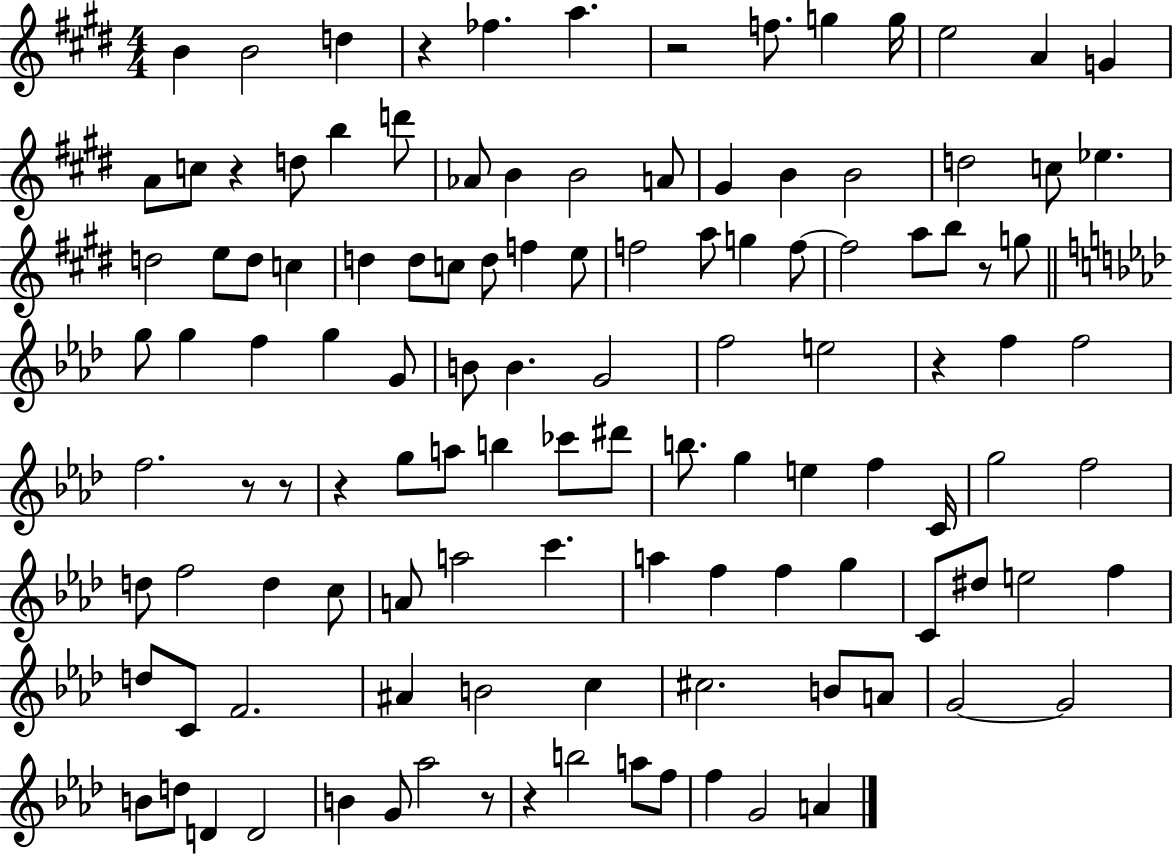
B4/q B4/h D5/q R/q Fb5/q. A5/q. R/h F5/e. G5/q G5/s E5/h A4/q G4/q A4/e C5/e R/q D5/e B5/q D6/e Ab4/e B4/q B4/h A4/e G#4/q B4/q B4/h D5/h C5/e Eb5/q. D5/h E5/e D5/e C5/q D5/q D5/e C5/e D5/e F5/q E5/e F5/h A5/e G5/q F5/e F5/h A5/e B5/e R/e G5/e G5/e G5/q F5/q G5/q G4/e B4/e B4/q. G4/h F5/h E5/h R/q F5/q F5/h F5/h. R/e R/e R/q G5/e A5/e B5/q Cb6/e D#6/e B5/e. G5/q E5/q F5/q C4/s G5/h F5/h D5/e F5/h D5/q C5/e A4/e A5/h C6/q. A5/q F5/q F5/q G5/q C4/e D#5/e E5/h F5/q D5/e C4/e F4/h. A#4/q B4/h C5/q C#5/h. B4/e A4/e G4/h G4/h B4/e D5/e D4/q D4/h B4/q G4/e Ab5/h R/e R/q B5/h A5/e F5/e F5/q G4/h A4/q